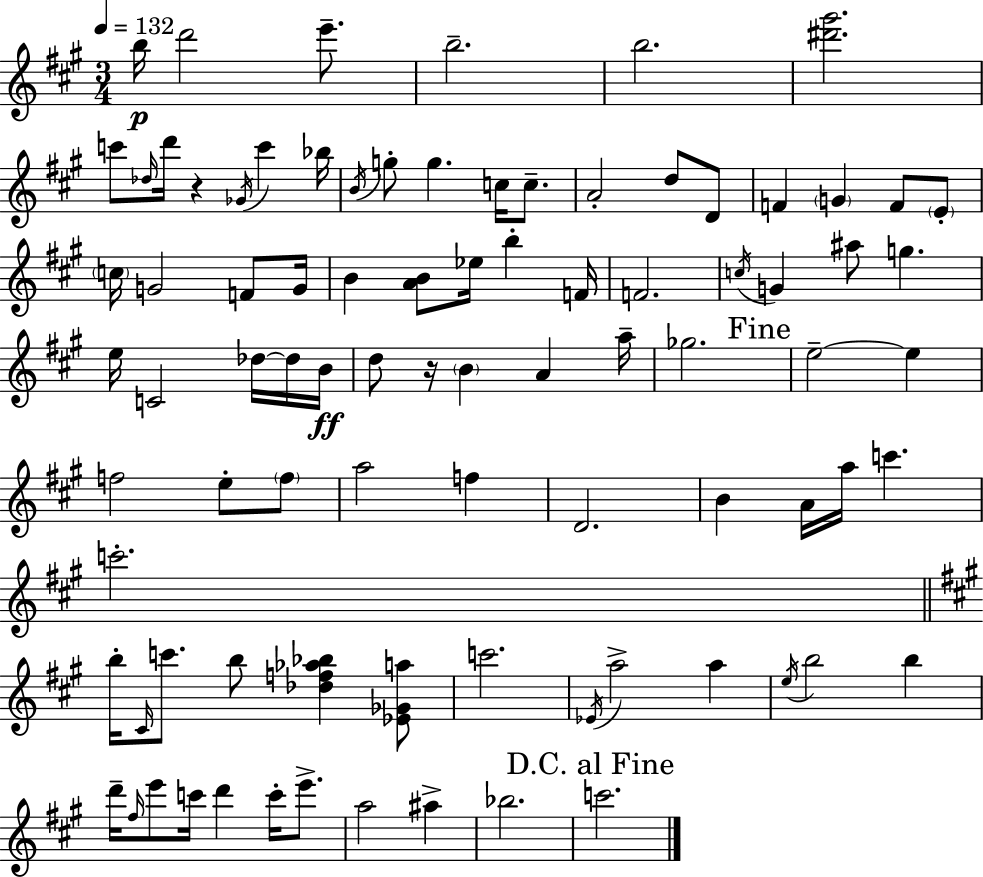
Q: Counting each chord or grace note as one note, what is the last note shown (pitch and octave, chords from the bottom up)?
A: C6